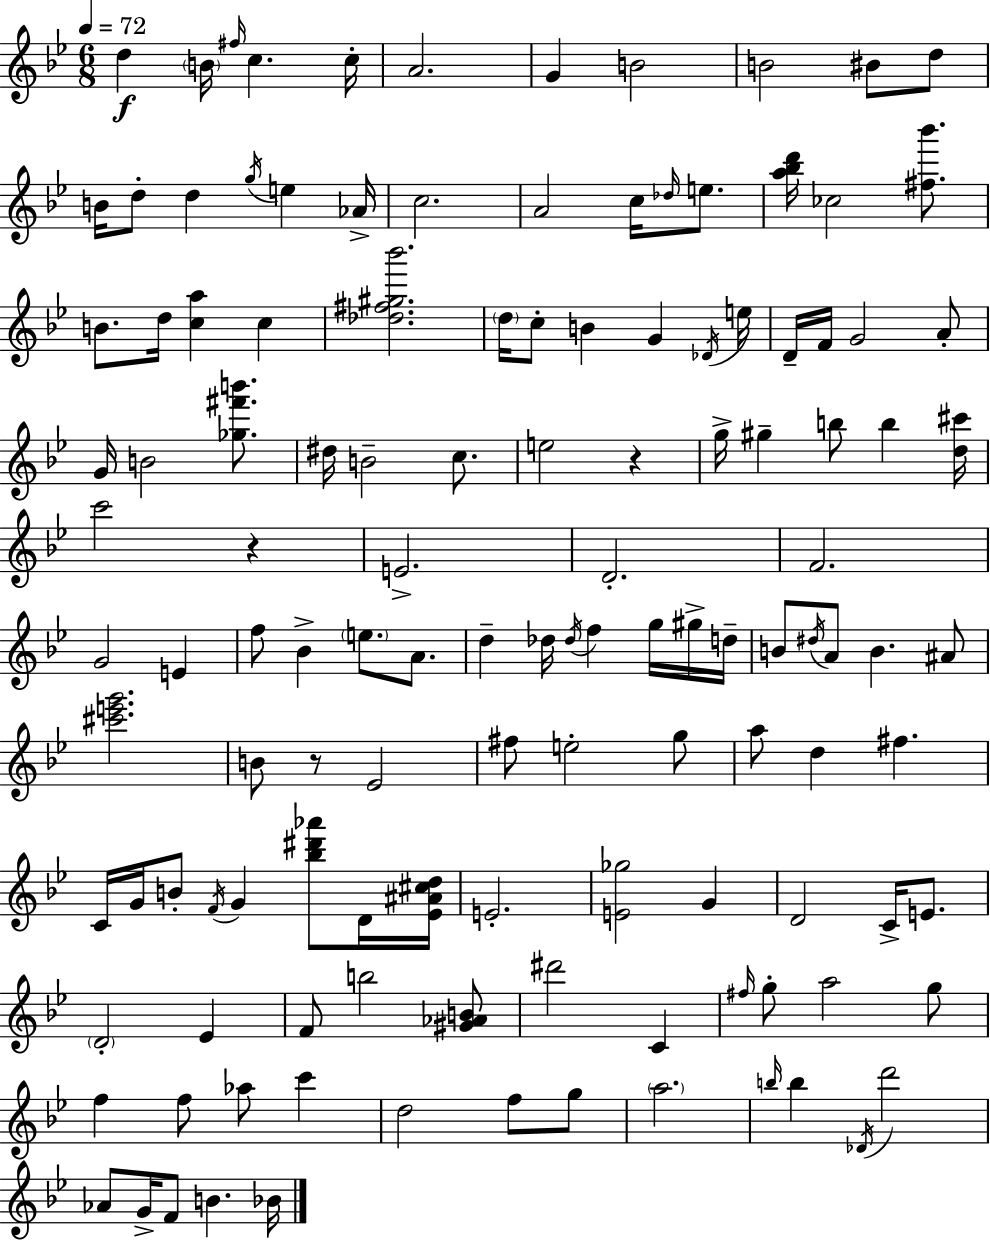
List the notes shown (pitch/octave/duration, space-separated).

D5/q B4/s {F#5/s} C5/q. C5/s A4/h. G4/q B4/h B4/h B#4/e D5/e B4/s D5/e D5/q {G5/s} E5/q Ab4/s C5/h. A4/h C5/s {Db5/s} E5/e. [A5,Bb5,D6]/s Cb5/h [F#5,Bb6]/e. B4/e. D5/s [C5,A5]/q C5/q [Db5,F#5,G#5,Bb6]/h. D5/s C5/e B4/q G4/q {Db4/s} E5/s D4/s F4/s G4/h A4/e G4/s B4/h [Gb5,F#6,B6]/e. D#5/s B4/h C5/e. E5/h R/q G5/s G#5/q B5/e B5/q [D5,C#6]/s C6/h R/q E4/h. D4/h. F4/h. G4/h E4/q F5/e Bb4/q E5/e. A4/e. D5/q Db5/s {Db5/s} F5/q G5/s G#5/s D5/s B4/e {D#5/s} A4/e B4/q. A#4/e [C#6,E6,G6]/h. B4/e R/e Eb4/h F#5/e E5/h G5/e A5/e D5/q F#5/q. C4/s G4/s B4/e {F4/s} G4/q [Bb5,D#6,Ab6]/e D4/s [Eb4,A#4,C#5,D5]/s E4/h. [E4,Gb5]/h G4/q D4/h C4/s E4/e. D4/h Eb4/q F4/e B5/h [G#4,Ab4,B4]/e D#6/h C4/q {F#5/s} G5/e A5/h G5/e F5/q F5/e Ab5/e C6/q D5/h F5/e G5/e A5/h. {B5/s} B5/q {Db4/s} D6/h Ab4/e G4/s F4/e B4/q. Bb4/s